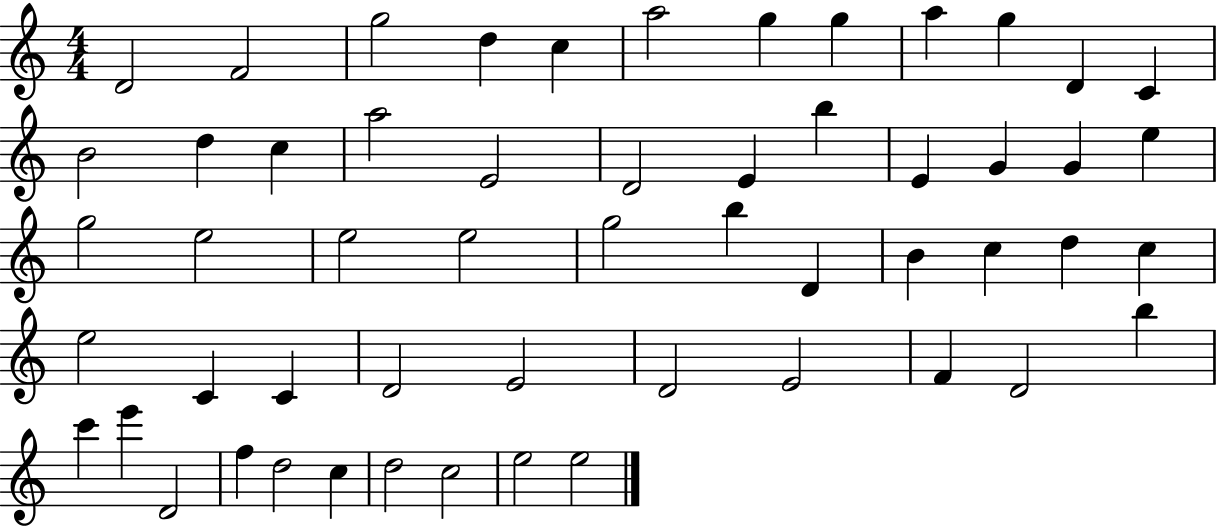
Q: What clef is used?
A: treble